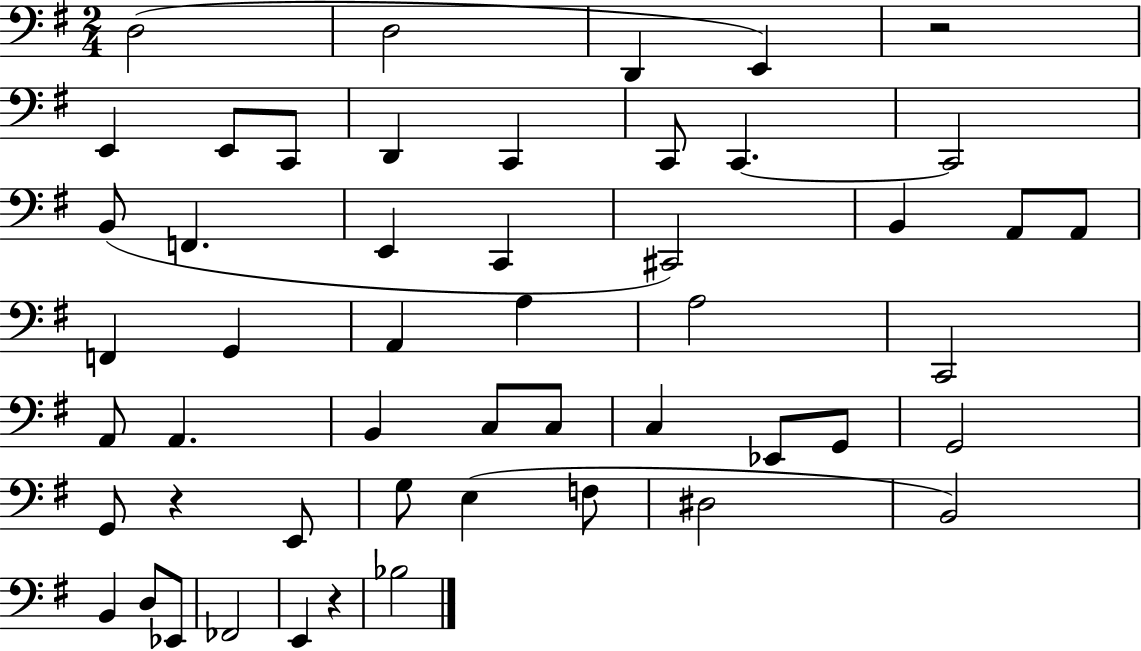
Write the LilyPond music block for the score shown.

{
  \clef bass
  \numericTimeSignature
  \time 2/4
  \key g \major
  d2( | d2 | d,4 e,4) | r2 | \break e,4 e,8 c,8 | d,4 c,4 | c,8 c,4.~ | c,2 | \break b,8( f,4. | e,4 c,4 | cis,2) | b,4 a,8 a,8 | \break f,4 g,4 | a,4 a4 | a2 | c,2 | \break a,8 a,4. | b,4 c8 c8 | c4 ees,8 g,8 | g,2 | \break g,8 r4 e,8 | g8 e4( f8 | dis2 | b,2) | \break b,4 d8 ees,8 | fes,2 | e,4 r4 | bes2 | \break \bar "|."
}